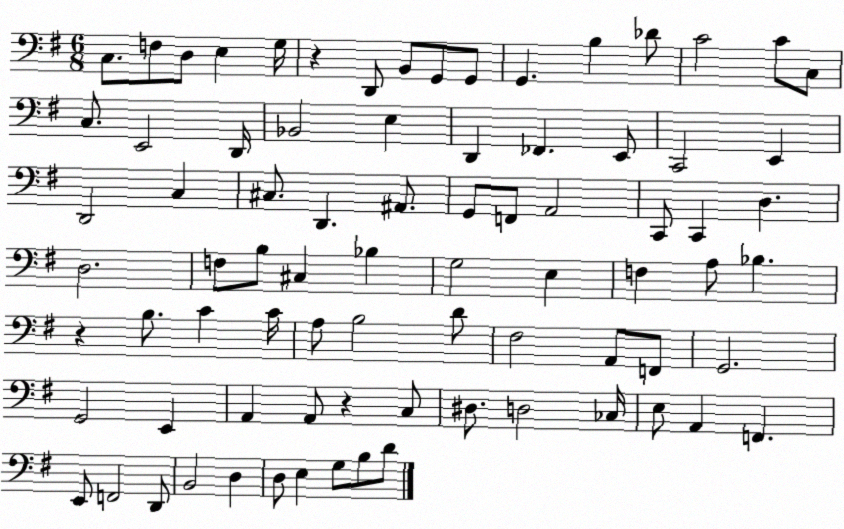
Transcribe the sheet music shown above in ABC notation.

X:1
T:
M:6/8
L:1/8
K:G clef=bass
C,3/2 =F, D, E,2 G,/2 | z2 D,, B,, G,, G,, | G,,3 B,2 _D | C4 C C, |
C,3/2 E,,4 D,,/2 | _B,,4 E,2 | D,,2 _F,,3 E,, | C,,4 E,,2 |
D,,4 C,2 | ^C,3/2 D,,3 ^A,,3/2 | G,, =F,, A,,4 | C,, C,,2 D,3 |
D,6 | =F, B, ^C,2 _B,2 | G,4 E,2 | =F,2 A, _B,3 |
z2 B,3/2 C2 C/2 | A, B,4 D | F,4 A,, =F,, | G,,6 |
G,,4 E,,2 | A,,2 A,, z2 C, | ^D,3/2 =D,4 _C,/2 | E, A,,2 =F,,3 |
E,, =F,,4 D,, | B,,4 D,2 | D, E,2 G, B, D |]